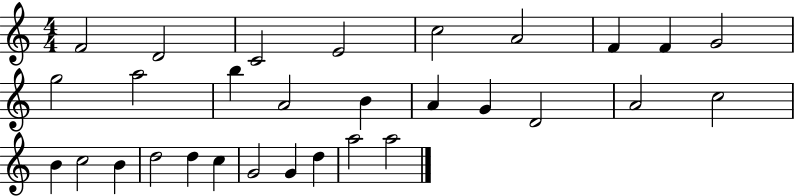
F4/h D4/h C4/h E4/h C5/h A4/h F4/q F4/q G4/h G5/h A5/h B5/q A4/h B4/q A4/q G4/q D4/h A4/h C5/h B4/q C5/h B4/q D5/h D5/q C5/q G4/h G4/q D5/q A5/h A5/h